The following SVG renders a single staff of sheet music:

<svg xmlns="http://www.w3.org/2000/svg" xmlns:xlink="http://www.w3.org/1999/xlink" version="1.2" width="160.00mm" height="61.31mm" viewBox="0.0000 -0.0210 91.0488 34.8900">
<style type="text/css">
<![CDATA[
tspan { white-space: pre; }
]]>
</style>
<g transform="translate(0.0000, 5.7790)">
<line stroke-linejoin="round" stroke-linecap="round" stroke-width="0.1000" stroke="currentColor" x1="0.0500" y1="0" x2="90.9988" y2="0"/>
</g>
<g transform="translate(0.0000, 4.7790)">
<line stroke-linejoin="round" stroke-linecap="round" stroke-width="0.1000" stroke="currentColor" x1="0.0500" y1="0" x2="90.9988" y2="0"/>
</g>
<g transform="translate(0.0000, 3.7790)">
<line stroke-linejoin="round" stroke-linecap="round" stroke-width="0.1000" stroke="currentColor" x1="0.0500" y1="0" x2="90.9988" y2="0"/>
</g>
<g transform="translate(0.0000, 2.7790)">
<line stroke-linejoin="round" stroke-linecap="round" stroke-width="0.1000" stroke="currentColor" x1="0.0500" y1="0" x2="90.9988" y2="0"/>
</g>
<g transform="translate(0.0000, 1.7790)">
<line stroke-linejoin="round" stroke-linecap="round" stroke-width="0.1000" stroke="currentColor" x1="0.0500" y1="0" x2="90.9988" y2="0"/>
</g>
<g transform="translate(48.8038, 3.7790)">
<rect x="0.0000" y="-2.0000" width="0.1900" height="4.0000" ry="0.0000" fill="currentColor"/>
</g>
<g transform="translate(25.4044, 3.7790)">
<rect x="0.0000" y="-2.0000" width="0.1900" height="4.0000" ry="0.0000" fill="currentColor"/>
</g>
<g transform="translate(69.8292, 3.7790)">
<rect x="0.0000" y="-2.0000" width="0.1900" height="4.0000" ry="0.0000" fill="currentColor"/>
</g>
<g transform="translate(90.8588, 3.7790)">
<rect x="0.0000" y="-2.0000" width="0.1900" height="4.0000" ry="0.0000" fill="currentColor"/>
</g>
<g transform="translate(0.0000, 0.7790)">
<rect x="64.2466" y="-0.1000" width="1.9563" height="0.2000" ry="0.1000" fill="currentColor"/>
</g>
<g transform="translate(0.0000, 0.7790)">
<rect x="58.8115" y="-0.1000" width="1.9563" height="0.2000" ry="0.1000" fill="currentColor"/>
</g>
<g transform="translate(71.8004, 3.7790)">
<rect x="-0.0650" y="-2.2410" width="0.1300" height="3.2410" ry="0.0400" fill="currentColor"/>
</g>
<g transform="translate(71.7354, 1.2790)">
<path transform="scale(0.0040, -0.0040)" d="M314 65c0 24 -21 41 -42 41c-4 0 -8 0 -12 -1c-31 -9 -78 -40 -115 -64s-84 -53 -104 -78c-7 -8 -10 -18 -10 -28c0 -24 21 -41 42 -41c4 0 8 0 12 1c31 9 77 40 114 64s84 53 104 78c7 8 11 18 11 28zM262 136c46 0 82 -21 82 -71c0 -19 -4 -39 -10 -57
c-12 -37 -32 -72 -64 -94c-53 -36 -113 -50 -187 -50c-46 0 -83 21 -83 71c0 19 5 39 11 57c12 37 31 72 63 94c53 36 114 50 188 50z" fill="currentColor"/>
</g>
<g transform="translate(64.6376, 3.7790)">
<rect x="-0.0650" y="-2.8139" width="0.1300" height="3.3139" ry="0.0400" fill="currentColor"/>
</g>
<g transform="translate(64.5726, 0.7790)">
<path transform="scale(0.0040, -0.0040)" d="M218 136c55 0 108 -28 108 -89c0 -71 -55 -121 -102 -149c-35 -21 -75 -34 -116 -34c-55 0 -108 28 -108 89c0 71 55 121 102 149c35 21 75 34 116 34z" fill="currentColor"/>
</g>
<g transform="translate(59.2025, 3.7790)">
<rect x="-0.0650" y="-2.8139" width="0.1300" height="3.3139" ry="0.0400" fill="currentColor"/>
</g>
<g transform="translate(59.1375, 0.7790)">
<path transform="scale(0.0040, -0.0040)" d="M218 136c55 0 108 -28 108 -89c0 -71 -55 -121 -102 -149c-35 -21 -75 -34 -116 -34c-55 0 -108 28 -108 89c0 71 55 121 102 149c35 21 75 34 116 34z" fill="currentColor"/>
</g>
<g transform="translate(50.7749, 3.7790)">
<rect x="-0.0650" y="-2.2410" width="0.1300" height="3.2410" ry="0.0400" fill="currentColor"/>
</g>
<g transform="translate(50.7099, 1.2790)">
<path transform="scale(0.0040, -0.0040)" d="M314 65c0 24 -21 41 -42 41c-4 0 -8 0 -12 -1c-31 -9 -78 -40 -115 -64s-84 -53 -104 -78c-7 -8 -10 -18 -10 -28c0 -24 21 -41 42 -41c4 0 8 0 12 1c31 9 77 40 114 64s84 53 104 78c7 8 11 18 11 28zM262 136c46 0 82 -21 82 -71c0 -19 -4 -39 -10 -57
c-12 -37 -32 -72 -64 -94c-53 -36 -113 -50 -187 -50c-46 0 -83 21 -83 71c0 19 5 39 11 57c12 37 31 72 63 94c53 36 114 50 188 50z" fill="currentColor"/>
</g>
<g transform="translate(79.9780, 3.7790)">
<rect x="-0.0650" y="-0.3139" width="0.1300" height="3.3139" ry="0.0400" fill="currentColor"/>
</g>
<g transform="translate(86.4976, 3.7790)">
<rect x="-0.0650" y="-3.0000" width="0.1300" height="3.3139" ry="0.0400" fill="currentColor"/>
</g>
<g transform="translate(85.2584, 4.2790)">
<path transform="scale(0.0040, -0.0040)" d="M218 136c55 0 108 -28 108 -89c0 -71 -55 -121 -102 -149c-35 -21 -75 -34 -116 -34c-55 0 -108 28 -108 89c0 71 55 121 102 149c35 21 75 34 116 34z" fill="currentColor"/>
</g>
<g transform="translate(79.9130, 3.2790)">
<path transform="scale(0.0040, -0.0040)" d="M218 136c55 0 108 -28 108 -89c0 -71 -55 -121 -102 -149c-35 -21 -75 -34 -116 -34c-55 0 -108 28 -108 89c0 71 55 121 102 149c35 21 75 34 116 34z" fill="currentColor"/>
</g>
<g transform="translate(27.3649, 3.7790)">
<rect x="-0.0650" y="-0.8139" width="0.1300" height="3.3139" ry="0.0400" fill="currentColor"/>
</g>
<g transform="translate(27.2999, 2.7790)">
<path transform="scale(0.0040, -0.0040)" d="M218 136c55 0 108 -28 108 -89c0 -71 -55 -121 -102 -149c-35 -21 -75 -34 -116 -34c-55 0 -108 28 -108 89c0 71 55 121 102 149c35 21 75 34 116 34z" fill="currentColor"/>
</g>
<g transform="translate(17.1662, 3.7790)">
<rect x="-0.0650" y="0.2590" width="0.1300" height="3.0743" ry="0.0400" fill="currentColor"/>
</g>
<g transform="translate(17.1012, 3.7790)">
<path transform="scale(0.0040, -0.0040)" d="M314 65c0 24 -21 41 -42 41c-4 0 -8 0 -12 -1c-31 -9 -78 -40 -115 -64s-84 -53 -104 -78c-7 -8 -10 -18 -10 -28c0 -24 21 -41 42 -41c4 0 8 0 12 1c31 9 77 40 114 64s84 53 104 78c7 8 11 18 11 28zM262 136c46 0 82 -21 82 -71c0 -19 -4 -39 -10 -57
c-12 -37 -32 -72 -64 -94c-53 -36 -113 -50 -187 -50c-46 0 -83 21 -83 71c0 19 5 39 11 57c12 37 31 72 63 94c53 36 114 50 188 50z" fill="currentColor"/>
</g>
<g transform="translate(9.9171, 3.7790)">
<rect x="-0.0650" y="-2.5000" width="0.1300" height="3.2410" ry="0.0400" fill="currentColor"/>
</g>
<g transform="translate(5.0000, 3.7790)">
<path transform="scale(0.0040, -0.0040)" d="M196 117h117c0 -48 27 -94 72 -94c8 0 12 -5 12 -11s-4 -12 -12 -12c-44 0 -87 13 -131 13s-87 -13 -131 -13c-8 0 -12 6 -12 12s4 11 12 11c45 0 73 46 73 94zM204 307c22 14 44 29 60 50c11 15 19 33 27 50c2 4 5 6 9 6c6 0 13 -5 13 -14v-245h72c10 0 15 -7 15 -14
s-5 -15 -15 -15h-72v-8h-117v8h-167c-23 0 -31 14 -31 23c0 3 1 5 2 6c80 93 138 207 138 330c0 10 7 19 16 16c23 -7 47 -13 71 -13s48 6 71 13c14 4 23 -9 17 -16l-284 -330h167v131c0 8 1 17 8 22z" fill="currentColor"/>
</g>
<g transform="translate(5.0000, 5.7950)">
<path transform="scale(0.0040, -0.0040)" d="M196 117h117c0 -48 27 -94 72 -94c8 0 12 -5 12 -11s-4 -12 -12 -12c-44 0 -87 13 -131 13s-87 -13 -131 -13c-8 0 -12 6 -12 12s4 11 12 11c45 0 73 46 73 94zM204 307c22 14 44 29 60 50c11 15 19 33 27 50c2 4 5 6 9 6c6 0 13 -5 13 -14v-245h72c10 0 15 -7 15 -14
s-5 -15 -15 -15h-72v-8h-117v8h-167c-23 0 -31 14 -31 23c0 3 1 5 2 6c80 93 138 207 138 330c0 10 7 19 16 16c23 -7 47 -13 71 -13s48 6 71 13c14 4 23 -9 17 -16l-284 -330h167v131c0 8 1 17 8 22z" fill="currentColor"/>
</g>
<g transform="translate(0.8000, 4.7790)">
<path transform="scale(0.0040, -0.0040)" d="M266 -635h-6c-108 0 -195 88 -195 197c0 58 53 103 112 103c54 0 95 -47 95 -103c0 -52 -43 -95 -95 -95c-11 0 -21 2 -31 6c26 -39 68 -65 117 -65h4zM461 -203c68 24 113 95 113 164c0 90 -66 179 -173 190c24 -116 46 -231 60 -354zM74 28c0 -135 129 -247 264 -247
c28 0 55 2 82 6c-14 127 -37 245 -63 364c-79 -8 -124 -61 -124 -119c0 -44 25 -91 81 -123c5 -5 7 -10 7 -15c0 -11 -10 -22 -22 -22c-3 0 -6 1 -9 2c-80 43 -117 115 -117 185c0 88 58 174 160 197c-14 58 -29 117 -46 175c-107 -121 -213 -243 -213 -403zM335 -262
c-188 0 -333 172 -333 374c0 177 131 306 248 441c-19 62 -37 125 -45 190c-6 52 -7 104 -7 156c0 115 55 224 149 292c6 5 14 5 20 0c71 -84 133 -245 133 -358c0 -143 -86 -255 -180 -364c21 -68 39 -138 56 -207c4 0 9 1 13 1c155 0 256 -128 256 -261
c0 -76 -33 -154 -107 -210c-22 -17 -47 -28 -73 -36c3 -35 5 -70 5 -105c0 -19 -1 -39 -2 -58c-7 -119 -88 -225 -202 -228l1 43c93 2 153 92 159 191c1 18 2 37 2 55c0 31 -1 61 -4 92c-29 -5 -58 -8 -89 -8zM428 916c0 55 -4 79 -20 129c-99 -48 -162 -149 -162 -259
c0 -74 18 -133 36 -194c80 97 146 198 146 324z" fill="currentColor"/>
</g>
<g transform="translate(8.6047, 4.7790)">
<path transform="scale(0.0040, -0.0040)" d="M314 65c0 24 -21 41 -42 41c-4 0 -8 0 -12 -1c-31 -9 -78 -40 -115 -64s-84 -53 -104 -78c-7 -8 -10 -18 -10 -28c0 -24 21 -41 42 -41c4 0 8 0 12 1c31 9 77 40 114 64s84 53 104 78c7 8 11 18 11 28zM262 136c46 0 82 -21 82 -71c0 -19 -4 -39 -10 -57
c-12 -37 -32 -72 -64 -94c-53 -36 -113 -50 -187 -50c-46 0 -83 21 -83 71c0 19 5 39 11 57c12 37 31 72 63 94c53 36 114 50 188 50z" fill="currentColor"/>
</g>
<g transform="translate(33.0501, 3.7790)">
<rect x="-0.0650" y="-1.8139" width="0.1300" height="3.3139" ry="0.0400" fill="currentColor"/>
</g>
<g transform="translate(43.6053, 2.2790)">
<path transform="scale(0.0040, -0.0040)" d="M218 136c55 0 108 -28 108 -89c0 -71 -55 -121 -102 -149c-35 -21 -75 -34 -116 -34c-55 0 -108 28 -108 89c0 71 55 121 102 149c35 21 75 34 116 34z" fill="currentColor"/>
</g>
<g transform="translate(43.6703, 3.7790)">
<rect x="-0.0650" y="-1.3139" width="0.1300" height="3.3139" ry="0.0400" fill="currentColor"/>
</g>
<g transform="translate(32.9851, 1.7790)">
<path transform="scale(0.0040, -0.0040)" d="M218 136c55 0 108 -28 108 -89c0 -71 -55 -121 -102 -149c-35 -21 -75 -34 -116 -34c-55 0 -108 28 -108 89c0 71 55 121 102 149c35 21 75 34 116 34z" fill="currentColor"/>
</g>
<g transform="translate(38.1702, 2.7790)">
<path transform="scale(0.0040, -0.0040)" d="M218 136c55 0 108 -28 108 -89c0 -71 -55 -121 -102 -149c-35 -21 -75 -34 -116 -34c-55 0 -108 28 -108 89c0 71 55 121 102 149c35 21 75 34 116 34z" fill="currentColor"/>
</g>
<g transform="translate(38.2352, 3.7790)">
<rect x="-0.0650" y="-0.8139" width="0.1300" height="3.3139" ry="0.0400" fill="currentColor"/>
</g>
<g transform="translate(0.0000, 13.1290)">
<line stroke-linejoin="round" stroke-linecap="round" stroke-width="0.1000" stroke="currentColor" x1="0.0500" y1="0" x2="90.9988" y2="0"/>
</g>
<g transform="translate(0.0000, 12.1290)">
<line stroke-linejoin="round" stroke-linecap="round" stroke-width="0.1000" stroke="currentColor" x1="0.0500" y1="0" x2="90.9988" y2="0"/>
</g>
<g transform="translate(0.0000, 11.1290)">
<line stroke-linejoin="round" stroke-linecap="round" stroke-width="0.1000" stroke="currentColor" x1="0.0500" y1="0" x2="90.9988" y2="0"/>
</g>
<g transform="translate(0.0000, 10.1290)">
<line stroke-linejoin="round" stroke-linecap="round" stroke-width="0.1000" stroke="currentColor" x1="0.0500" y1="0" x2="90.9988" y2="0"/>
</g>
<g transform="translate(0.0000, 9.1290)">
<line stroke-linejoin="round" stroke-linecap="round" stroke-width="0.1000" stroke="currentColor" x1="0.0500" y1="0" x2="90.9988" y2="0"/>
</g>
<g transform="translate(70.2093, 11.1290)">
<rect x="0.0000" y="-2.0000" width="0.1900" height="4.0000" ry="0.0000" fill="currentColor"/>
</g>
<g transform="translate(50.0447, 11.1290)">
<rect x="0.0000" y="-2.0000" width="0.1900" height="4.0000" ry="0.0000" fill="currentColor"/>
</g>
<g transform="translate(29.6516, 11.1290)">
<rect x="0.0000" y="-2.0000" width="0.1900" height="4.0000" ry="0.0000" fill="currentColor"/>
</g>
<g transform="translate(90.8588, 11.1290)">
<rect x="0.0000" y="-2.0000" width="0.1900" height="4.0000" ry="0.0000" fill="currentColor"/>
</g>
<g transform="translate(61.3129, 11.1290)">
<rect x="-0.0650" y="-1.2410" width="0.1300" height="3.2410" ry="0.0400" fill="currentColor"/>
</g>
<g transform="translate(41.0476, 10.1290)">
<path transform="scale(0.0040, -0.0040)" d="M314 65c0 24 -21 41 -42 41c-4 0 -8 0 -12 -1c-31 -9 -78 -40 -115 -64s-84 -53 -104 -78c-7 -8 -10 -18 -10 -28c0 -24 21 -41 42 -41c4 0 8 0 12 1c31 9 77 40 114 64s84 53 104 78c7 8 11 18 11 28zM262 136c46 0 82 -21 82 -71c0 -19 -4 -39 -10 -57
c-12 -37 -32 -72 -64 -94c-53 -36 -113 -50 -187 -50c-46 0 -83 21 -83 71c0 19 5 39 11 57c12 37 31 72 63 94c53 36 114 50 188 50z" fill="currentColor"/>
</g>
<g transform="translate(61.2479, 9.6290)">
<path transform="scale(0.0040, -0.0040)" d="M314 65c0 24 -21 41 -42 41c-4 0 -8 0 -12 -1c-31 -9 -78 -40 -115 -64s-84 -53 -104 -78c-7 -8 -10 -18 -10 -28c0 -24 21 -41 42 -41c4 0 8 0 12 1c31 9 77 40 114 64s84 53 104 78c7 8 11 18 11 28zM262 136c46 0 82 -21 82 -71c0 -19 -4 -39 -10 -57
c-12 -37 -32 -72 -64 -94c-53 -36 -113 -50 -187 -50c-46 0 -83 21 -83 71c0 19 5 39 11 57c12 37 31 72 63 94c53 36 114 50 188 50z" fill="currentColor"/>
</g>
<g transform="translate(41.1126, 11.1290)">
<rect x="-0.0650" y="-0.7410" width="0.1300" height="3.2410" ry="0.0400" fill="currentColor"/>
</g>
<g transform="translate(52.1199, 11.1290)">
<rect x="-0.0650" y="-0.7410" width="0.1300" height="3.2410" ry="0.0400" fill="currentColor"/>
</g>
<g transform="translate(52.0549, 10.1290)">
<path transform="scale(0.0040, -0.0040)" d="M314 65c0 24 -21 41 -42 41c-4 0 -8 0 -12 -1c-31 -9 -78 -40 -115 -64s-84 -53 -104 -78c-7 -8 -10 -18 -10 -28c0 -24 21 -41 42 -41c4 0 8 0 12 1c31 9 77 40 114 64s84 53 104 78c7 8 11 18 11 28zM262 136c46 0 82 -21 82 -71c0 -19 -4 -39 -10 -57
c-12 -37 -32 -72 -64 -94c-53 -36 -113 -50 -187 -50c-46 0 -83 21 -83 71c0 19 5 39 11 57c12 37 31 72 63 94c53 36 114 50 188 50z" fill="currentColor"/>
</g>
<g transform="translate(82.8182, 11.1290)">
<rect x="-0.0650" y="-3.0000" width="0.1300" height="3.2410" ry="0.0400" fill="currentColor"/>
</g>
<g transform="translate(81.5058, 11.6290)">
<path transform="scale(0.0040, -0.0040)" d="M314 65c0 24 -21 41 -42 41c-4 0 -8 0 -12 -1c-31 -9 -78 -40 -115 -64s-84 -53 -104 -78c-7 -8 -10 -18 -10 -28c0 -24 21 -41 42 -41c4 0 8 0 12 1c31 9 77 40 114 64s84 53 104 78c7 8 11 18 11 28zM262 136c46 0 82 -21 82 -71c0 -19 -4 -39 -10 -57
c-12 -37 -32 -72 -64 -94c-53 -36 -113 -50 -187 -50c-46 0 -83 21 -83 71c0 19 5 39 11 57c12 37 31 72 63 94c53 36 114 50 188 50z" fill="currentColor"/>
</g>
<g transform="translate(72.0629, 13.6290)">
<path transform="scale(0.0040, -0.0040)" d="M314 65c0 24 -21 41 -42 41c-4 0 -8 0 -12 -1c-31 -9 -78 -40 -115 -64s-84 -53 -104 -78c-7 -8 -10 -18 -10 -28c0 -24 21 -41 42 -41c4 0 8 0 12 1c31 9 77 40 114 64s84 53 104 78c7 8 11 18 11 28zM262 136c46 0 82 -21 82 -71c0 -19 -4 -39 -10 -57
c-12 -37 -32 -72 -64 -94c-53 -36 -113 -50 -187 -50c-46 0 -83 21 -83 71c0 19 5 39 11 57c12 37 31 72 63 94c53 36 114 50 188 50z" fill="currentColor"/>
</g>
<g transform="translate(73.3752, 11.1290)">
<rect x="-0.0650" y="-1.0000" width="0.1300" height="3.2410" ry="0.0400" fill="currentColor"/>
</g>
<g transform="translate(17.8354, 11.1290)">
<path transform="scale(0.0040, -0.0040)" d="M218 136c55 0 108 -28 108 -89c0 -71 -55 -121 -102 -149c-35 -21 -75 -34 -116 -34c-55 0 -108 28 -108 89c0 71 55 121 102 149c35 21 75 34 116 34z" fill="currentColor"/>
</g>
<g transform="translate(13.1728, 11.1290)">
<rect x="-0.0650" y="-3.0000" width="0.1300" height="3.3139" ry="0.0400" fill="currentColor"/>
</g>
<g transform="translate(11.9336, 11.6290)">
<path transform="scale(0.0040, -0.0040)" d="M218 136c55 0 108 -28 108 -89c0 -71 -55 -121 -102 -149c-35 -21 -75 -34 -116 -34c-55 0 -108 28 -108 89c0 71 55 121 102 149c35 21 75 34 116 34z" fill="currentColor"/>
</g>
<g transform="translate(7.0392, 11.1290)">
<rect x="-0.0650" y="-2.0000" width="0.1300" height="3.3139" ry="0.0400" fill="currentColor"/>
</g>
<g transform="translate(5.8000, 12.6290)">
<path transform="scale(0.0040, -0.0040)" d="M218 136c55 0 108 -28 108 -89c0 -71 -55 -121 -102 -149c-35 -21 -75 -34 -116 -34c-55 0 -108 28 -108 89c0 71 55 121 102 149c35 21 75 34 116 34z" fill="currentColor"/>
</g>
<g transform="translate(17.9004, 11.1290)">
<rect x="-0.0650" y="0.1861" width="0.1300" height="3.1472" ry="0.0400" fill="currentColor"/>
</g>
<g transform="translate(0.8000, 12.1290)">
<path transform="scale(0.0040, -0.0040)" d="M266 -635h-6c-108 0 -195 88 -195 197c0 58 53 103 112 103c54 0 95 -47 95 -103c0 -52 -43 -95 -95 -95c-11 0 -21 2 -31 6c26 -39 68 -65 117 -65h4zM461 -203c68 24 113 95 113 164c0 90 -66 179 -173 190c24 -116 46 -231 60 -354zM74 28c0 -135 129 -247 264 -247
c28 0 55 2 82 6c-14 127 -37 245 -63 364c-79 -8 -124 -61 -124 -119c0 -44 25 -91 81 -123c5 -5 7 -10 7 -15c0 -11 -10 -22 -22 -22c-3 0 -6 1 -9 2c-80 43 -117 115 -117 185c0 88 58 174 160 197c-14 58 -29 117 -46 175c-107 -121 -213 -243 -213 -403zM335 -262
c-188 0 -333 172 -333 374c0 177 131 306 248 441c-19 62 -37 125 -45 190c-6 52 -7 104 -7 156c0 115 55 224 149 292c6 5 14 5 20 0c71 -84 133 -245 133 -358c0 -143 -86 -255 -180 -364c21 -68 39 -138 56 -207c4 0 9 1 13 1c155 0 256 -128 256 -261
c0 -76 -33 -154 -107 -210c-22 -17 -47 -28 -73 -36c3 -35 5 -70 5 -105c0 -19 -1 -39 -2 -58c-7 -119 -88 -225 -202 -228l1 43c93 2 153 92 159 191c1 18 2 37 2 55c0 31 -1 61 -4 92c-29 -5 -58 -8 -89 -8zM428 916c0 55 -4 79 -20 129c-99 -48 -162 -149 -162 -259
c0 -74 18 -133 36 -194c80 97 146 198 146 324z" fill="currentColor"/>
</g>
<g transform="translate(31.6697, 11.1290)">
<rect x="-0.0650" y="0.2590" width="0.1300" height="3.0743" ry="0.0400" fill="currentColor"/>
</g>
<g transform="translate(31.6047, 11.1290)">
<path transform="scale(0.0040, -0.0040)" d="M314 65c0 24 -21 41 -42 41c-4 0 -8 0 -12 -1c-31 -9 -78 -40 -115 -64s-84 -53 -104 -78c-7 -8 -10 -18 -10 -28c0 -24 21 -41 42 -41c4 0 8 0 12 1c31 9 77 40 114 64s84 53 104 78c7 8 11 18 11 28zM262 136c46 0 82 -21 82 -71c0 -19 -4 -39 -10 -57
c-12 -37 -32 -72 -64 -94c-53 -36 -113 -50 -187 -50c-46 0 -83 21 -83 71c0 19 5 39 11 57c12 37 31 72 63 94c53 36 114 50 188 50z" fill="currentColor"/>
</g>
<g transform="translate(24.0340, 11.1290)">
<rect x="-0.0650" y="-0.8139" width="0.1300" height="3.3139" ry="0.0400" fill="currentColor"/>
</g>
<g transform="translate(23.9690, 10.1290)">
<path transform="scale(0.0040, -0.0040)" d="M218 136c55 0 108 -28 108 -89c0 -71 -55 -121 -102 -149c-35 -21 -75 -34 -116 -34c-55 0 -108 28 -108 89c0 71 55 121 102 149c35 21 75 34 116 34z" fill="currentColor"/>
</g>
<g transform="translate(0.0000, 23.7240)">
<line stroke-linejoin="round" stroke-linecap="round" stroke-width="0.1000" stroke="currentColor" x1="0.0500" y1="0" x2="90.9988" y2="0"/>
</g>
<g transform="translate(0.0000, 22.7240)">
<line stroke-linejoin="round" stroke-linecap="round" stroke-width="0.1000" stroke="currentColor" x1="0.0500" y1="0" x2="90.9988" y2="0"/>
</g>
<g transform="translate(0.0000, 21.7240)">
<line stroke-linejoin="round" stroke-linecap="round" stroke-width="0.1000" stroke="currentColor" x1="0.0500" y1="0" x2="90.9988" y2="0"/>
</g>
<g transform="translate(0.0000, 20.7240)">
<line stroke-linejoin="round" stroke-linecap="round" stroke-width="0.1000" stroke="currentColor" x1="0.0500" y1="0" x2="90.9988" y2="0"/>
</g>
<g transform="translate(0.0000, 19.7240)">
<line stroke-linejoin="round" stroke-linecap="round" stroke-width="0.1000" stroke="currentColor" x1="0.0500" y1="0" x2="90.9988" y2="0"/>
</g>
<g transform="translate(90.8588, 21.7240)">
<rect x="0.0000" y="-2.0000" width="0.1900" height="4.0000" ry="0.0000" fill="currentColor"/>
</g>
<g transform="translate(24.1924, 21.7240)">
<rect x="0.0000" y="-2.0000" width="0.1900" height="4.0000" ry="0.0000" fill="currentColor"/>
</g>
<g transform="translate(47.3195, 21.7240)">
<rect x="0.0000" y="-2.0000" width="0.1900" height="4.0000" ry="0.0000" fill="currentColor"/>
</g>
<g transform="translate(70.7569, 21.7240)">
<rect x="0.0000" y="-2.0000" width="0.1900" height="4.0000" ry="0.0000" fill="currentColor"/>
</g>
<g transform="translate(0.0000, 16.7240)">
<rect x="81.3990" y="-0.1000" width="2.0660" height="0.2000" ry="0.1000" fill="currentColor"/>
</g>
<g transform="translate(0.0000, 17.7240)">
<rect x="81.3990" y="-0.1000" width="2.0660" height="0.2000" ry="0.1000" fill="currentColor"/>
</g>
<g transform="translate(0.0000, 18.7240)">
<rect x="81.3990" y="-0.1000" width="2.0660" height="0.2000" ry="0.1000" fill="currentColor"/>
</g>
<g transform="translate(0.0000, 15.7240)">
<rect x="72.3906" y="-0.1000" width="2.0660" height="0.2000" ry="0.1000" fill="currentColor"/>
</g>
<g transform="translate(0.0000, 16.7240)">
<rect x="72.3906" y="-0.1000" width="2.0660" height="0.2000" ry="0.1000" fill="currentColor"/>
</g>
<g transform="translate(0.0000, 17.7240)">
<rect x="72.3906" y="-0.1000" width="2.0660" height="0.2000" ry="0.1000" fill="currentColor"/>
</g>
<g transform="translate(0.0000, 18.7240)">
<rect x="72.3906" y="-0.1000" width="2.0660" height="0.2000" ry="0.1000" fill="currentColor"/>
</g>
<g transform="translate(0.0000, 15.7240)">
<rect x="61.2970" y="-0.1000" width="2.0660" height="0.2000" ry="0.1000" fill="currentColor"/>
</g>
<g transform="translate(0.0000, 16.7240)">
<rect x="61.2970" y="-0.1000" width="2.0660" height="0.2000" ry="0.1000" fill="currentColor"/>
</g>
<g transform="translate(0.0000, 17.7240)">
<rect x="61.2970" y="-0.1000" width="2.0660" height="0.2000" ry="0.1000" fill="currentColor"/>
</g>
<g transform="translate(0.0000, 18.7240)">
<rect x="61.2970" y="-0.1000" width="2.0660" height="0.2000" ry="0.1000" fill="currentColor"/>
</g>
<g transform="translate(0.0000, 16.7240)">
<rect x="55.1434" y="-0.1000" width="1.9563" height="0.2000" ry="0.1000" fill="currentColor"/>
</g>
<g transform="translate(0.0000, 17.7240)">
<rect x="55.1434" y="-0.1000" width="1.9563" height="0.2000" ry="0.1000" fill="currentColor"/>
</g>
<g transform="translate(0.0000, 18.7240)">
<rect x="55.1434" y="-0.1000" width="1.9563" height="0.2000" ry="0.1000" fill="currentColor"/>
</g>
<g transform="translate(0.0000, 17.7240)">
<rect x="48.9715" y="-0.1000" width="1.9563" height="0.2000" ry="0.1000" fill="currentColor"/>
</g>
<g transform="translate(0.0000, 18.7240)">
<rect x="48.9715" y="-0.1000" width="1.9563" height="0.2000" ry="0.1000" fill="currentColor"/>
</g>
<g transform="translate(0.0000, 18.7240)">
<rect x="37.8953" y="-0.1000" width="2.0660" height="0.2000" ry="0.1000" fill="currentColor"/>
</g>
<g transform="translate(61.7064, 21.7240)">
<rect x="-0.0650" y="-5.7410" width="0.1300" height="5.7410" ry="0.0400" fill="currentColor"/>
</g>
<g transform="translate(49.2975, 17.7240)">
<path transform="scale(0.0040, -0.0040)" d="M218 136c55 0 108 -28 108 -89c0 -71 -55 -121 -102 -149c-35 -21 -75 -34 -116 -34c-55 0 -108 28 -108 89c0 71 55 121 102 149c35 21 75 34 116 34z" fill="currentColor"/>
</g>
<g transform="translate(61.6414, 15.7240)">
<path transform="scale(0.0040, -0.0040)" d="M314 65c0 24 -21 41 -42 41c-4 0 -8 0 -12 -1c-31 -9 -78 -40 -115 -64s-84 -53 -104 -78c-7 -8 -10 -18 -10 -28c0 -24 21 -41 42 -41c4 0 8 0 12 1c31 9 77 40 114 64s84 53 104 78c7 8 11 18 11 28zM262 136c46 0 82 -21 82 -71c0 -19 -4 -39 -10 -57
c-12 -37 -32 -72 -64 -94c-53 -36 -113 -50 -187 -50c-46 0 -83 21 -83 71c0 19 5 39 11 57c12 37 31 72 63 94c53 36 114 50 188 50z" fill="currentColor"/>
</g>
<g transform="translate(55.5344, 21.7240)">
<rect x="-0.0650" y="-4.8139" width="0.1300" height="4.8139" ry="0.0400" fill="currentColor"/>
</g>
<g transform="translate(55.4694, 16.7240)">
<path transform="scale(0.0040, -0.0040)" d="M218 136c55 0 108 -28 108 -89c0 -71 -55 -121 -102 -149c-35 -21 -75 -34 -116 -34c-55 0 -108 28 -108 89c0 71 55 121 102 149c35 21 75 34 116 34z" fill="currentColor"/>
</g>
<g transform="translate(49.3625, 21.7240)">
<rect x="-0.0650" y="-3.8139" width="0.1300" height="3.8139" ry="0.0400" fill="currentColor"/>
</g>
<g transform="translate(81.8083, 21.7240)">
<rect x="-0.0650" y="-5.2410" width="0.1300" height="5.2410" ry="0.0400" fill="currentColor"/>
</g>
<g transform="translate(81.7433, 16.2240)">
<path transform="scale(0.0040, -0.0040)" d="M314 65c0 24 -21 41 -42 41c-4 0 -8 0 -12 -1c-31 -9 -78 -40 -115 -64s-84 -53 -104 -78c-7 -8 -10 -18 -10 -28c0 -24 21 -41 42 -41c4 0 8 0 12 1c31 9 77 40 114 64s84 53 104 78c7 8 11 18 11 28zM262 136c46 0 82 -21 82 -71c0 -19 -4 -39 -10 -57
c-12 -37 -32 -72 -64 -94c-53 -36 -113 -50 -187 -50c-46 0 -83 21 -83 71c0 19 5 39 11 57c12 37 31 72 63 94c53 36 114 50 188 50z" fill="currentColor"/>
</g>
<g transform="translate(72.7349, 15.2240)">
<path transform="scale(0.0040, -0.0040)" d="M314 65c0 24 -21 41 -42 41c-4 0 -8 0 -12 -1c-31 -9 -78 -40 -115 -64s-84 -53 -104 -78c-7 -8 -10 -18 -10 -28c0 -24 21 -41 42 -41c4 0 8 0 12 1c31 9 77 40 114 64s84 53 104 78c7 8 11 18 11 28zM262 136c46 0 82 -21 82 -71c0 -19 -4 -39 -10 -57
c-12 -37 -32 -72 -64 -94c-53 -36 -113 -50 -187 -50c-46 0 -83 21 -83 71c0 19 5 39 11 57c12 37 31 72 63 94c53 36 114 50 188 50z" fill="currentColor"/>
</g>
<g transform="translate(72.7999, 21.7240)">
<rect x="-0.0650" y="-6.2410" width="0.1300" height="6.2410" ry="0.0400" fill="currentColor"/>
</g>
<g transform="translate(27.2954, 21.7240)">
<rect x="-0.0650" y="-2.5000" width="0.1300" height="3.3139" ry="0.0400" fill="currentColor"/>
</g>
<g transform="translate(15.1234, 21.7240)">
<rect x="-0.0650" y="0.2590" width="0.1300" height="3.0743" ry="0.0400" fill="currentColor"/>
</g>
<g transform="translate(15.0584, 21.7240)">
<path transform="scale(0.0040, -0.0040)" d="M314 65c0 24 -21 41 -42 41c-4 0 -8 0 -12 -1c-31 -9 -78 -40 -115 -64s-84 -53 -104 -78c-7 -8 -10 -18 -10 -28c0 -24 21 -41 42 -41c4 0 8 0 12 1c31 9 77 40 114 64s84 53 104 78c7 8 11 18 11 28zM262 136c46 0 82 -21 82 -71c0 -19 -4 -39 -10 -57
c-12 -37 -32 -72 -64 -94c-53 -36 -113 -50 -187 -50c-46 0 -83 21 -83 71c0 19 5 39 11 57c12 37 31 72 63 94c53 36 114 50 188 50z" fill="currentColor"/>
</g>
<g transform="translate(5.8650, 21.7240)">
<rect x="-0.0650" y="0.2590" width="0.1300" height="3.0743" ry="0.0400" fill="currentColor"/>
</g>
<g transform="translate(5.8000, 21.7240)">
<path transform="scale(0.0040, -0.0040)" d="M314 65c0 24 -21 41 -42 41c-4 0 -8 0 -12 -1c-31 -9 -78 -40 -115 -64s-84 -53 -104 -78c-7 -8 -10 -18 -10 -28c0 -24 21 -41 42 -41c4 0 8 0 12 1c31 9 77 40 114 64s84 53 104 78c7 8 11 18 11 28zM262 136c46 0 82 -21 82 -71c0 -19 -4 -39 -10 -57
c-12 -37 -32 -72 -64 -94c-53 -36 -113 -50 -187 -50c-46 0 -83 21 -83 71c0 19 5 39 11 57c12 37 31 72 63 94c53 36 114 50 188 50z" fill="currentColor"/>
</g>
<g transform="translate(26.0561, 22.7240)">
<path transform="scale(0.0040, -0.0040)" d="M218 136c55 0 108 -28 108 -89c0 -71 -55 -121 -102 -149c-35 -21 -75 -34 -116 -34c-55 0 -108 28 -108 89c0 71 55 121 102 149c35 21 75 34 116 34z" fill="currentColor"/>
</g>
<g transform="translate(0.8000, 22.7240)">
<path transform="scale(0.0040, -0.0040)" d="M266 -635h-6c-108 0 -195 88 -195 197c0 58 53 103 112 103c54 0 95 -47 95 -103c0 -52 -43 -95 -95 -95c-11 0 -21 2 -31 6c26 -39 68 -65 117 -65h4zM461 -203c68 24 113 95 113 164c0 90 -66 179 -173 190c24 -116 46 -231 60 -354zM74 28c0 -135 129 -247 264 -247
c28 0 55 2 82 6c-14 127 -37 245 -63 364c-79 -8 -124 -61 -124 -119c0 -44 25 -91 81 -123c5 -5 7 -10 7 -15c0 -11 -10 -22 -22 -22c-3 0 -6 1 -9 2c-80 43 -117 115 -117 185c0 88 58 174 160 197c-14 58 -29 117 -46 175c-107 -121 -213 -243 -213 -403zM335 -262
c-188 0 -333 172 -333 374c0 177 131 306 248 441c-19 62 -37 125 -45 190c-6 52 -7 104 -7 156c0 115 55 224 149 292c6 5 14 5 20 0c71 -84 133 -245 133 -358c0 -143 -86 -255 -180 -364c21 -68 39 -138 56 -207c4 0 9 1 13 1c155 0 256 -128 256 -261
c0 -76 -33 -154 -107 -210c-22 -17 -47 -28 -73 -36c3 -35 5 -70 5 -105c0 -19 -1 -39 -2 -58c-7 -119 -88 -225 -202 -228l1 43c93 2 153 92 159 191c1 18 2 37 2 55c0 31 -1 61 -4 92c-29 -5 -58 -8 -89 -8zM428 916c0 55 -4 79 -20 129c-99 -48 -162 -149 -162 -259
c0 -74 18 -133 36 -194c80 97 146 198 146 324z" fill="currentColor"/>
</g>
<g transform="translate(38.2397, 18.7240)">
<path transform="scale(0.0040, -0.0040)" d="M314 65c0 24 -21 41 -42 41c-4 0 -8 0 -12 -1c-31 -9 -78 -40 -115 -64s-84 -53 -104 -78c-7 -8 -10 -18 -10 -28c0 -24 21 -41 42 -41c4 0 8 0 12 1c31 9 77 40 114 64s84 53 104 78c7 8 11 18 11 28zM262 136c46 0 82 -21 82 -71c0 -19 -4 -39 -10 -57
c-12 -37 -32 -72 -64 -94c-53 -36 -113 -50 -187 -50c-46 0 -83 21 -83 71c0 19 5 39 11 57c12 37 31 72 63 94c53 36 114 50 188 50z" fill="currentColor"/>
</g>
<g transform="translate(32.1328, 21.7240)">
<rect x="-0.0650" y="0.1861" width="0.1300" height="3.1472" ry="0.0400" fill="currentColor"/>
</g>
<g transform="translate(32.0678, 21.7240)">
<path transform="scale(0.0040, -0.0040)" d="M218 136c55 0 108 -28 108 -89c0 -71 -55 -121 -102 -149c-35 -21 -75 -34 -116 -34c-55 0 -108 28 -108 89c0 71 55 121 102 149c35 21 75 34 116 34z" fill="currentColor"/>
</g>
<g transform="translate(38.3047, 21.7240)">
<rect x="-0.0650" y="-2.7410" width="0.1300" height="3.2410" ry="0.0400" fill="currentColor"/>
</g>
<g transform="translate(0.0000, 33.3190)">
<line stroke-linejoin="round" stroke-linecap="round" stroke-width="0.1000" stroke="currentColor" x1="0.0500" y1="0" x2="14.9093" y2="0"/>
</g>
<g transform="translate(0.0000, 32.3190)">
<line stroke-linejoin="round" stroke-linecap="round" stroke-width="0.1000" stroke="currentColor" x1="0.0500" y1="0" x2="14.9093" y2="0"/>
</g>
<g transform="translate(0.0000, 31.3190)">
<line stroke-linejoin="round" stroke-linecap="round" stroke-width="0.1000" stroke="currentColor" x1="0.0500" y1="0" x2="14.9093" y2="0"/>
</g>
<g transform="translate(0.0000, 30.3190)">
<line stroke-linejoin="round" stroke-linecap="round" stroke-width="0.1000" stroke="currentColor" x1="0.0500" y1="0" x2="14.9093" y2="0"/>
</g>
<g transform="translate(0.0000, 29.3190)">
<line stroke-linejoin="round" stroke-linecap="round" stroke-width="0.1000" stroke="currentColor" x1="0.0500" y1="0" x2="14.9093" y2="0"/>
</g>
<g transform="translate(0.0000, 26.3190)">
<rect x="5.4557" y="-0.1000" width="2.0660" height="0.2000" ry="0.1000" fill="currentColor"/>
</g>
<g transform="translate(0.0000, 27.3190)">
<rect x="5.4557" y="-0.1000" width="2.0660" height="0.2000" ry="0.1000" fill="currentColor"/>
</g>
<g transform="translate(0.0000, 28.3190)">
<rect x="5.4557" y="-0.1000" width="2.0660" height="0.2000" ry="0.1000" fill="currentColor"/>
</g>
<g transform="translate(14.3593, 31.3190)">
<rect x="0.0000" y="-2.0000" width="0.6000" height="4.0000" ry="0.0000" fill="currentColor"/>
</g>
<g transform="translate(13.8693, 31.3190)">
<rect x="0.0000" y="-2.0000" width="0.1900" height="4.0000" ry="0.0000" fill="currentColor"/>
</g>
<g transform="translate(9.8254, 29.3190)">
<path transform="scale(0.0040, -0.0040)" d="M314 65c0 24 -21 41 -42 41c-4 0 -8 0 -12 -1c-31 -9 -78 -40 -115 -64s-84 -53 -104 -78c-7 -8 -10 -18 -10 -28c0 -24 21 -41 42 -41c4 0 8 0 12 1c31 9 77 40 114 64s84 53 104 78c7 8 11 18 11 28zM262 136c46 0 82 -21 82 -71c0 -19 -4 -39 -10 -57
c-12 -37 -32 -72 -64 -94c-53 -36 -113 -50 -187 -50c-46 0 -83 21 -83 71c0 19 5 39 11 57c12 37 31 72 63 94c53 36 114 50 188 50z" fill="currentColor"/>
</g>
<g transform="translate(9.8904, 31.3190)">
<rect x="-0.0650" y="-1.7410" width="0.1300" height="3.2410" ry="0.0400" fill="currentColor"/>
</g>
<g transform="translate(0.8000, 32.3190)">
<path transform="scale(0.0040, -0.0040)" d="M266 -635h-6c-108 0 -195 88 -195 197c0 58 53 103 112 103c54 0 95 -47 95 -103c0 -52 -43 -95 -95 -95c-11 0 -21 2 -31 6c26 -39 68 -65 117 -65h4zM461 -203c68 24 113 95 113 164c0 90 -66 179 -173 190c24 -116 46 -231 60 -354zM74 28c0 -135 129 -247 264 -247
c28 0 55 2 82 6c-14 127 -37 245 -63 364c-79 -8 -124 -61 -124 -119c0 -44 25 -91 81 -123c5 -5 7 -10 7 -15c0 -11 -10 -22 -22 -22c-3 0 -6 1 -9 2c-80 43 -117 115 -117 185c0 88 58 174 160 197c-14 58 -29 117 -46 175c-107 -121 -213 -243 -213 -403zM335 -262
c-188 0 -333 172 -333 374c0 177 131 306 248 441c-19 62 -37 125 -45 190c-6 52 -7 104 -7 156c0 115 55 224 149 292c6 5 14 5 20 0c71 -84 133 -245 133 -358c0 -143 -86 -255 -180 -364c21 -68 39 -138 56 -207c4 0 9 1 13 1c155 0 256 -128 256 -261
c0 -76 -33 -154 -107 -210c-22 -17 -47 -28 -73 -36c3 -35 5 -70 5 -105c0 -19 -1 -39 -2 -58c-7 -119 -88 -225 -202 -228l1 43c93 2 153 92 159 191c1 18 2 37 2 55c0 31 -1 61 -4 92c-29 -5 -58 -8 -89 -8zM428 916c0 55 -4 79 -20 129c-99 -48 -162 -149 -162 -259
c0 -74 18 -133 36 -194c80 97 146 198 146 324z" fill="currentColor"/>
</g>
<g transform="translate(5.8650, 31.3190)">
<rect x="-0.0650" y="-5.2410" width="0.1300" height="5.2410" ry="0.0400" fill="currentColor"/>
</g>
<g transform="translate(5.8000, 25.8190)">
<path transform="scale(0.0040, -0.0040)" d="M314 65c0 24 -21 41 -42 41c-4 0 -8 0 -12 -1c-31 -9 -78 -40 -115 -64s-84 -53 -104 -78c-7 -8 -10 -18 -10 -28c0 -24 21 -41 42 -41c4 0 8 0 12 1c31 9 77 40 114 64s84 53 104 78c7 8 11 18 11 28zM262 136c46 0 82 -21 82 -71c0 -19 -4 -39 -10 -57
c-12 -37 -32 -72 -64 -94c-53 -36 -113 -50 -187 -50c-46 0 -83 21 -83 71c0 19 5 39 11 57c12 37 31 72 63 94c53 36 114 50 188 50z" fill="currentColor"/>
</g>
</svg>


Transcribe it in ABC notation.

X:1
T:
M:4/4
L:1/8
K:C
G4 B4 | d2 f2 d2 e2 | g4 a2 a2 | g4 c2 A2 |
F2 A2 B2 d2 | B4 d4 | d4 e4 | D4 A4 |
B4 B4 | G2 B2 a4 | c'2 e'2 g'4 | a'4 f'4 |
f'4 f4 |]